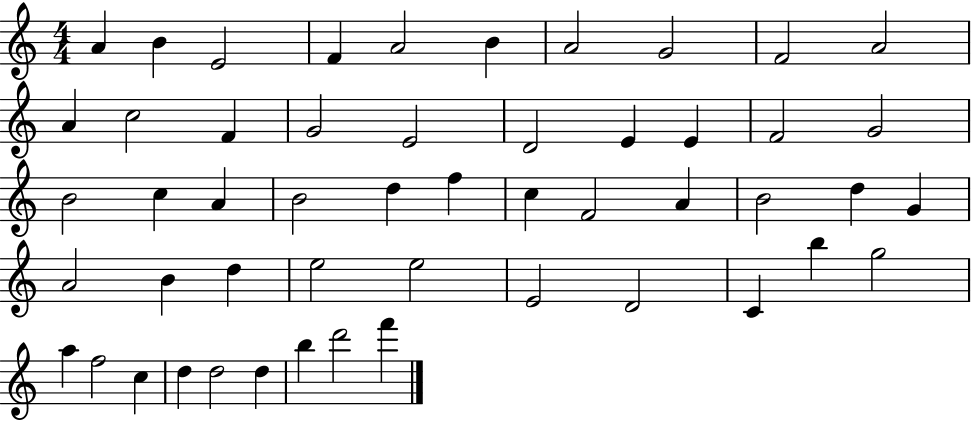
A4/q B4/q E4/h F4/q A4/h B4/q A4/h G4/h F4/h A4/h A4/q C5/h F4/q G4/h E4/h D4/h E4/q E4/q F4/h G4/h B4/h C5/q A4/q B4/h D5/q F5/q C5/q F4/h A4/q B4/h D5/q G4/q A4/h B4/q D5/q E5/h E5/h E4/h D4/h C4/q B5/q G5/h A5/q F5/h C5/q D5/q D5/h D5/q B5/q D6/h F6/q